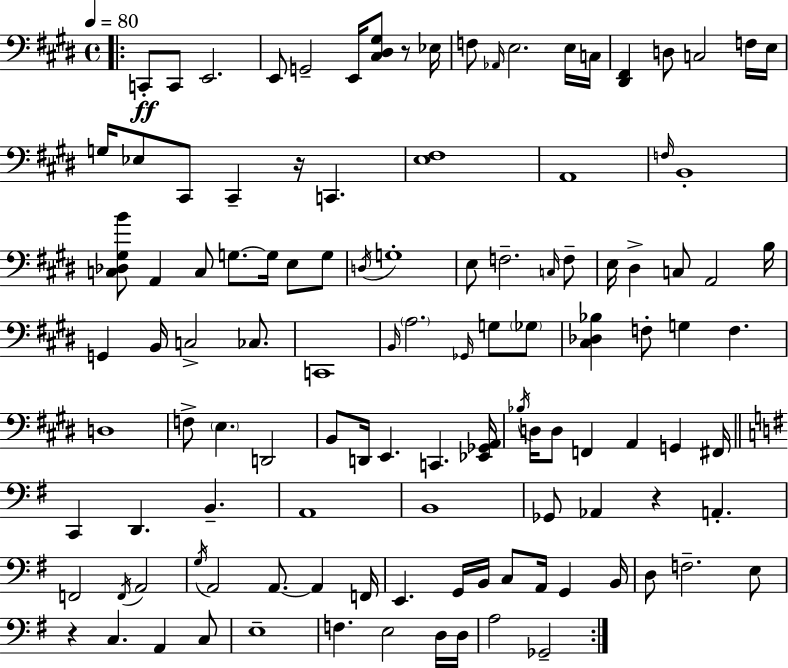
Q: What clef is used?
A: bass